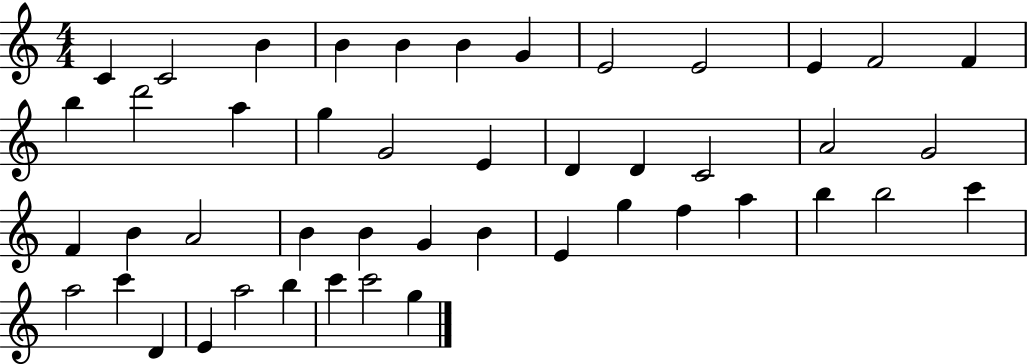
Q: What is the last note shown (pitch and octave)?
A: G5